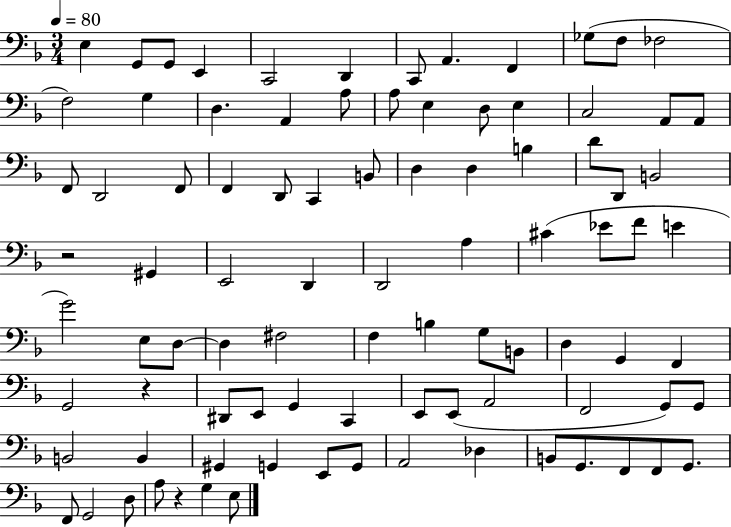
E3/q G2/e G2/e E2/q C2/h D2/q C2/e A2/q. F2/q Gb3/e F3/e Fb3/h F3/h G3/q D3/q. A2/q A3/e A3/e E3/q D3/e E3/q C3/h A2/e A2/e F2/e D2/h F2/e F2/q D2/e C2/q B2/e D3/q D3/q B3/q D4/e D2/e B2/h R/h G#2/q E2/h D2/q D2/h A3/q C#4/q Eb4/e F4/e E4/q G4/h E3/e D3/e D3/q F#3/h F3/q B3/q G3/e B2/e D3/q G2/q F2/q G2/h R/q D#2/e E2/e G2/q C2/q E2/e E2/e A2/h F2/h G2/e G2/e B2/h B2/q G#2/q G2/q E2/e G2/e A2/h Db3/q B2/e G2/e. F2/e F2/e G2/e. F2/e G2/h D3/e A3/e R/q G3/q E3/e